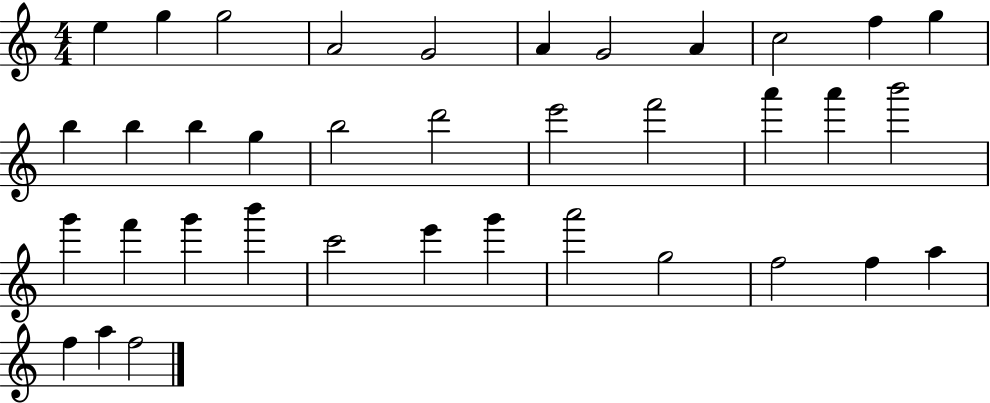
X:1
T:
M:4/4
L:1/8
K:C
e2 g2 g4 | A4 G4 | A2 G4 A2 | c4 f2 g2 |
b2 b2 b2 g2 | b4 d'4 | e'4 f'4 | a'2 a'2 b'4 |
g'2 f'2 g'2 b'2 | c'4 e'2 g'2 | a'4 g4 | f4 f2 a2 |
f2 a2 f4 |]